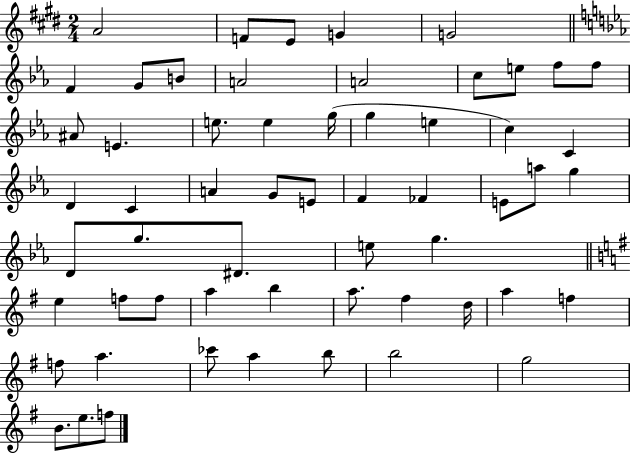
X:1
T:
M:2/4
L:1/8
K:E
A4 | =F E =G2 | =G4 ||
K:Eb
F2 G =B | =A4 | =A4 | c =e f f |
^A =E3 | =e3/2 =e2 (g/2 | g2 =e2 | c2) C2 |
D2 C2 | =A2 G =E | F2 _F2 | =E =a g2 |
D g3/2 ^D3/2 | =e g3 ||
K:Em
e2 =f =f | a2 b2 | a3/2 f2 d/2 | a2 =f2 |
=f a3 | _c' a2 b | b4 | g4 |
B3/2 e3/2 =f |]